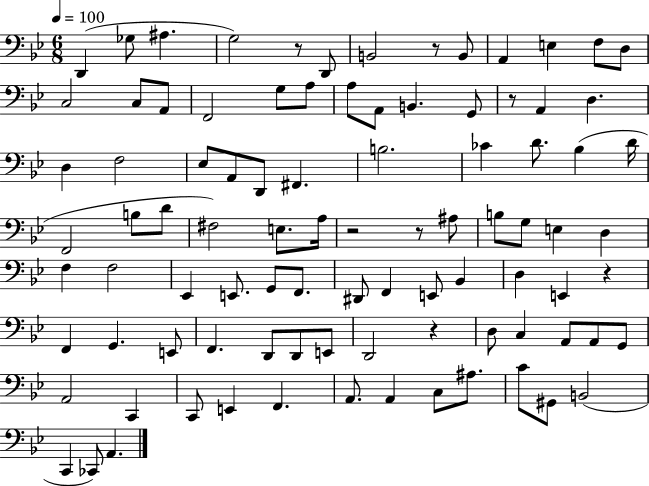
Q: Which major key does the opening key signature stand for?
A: Bb major